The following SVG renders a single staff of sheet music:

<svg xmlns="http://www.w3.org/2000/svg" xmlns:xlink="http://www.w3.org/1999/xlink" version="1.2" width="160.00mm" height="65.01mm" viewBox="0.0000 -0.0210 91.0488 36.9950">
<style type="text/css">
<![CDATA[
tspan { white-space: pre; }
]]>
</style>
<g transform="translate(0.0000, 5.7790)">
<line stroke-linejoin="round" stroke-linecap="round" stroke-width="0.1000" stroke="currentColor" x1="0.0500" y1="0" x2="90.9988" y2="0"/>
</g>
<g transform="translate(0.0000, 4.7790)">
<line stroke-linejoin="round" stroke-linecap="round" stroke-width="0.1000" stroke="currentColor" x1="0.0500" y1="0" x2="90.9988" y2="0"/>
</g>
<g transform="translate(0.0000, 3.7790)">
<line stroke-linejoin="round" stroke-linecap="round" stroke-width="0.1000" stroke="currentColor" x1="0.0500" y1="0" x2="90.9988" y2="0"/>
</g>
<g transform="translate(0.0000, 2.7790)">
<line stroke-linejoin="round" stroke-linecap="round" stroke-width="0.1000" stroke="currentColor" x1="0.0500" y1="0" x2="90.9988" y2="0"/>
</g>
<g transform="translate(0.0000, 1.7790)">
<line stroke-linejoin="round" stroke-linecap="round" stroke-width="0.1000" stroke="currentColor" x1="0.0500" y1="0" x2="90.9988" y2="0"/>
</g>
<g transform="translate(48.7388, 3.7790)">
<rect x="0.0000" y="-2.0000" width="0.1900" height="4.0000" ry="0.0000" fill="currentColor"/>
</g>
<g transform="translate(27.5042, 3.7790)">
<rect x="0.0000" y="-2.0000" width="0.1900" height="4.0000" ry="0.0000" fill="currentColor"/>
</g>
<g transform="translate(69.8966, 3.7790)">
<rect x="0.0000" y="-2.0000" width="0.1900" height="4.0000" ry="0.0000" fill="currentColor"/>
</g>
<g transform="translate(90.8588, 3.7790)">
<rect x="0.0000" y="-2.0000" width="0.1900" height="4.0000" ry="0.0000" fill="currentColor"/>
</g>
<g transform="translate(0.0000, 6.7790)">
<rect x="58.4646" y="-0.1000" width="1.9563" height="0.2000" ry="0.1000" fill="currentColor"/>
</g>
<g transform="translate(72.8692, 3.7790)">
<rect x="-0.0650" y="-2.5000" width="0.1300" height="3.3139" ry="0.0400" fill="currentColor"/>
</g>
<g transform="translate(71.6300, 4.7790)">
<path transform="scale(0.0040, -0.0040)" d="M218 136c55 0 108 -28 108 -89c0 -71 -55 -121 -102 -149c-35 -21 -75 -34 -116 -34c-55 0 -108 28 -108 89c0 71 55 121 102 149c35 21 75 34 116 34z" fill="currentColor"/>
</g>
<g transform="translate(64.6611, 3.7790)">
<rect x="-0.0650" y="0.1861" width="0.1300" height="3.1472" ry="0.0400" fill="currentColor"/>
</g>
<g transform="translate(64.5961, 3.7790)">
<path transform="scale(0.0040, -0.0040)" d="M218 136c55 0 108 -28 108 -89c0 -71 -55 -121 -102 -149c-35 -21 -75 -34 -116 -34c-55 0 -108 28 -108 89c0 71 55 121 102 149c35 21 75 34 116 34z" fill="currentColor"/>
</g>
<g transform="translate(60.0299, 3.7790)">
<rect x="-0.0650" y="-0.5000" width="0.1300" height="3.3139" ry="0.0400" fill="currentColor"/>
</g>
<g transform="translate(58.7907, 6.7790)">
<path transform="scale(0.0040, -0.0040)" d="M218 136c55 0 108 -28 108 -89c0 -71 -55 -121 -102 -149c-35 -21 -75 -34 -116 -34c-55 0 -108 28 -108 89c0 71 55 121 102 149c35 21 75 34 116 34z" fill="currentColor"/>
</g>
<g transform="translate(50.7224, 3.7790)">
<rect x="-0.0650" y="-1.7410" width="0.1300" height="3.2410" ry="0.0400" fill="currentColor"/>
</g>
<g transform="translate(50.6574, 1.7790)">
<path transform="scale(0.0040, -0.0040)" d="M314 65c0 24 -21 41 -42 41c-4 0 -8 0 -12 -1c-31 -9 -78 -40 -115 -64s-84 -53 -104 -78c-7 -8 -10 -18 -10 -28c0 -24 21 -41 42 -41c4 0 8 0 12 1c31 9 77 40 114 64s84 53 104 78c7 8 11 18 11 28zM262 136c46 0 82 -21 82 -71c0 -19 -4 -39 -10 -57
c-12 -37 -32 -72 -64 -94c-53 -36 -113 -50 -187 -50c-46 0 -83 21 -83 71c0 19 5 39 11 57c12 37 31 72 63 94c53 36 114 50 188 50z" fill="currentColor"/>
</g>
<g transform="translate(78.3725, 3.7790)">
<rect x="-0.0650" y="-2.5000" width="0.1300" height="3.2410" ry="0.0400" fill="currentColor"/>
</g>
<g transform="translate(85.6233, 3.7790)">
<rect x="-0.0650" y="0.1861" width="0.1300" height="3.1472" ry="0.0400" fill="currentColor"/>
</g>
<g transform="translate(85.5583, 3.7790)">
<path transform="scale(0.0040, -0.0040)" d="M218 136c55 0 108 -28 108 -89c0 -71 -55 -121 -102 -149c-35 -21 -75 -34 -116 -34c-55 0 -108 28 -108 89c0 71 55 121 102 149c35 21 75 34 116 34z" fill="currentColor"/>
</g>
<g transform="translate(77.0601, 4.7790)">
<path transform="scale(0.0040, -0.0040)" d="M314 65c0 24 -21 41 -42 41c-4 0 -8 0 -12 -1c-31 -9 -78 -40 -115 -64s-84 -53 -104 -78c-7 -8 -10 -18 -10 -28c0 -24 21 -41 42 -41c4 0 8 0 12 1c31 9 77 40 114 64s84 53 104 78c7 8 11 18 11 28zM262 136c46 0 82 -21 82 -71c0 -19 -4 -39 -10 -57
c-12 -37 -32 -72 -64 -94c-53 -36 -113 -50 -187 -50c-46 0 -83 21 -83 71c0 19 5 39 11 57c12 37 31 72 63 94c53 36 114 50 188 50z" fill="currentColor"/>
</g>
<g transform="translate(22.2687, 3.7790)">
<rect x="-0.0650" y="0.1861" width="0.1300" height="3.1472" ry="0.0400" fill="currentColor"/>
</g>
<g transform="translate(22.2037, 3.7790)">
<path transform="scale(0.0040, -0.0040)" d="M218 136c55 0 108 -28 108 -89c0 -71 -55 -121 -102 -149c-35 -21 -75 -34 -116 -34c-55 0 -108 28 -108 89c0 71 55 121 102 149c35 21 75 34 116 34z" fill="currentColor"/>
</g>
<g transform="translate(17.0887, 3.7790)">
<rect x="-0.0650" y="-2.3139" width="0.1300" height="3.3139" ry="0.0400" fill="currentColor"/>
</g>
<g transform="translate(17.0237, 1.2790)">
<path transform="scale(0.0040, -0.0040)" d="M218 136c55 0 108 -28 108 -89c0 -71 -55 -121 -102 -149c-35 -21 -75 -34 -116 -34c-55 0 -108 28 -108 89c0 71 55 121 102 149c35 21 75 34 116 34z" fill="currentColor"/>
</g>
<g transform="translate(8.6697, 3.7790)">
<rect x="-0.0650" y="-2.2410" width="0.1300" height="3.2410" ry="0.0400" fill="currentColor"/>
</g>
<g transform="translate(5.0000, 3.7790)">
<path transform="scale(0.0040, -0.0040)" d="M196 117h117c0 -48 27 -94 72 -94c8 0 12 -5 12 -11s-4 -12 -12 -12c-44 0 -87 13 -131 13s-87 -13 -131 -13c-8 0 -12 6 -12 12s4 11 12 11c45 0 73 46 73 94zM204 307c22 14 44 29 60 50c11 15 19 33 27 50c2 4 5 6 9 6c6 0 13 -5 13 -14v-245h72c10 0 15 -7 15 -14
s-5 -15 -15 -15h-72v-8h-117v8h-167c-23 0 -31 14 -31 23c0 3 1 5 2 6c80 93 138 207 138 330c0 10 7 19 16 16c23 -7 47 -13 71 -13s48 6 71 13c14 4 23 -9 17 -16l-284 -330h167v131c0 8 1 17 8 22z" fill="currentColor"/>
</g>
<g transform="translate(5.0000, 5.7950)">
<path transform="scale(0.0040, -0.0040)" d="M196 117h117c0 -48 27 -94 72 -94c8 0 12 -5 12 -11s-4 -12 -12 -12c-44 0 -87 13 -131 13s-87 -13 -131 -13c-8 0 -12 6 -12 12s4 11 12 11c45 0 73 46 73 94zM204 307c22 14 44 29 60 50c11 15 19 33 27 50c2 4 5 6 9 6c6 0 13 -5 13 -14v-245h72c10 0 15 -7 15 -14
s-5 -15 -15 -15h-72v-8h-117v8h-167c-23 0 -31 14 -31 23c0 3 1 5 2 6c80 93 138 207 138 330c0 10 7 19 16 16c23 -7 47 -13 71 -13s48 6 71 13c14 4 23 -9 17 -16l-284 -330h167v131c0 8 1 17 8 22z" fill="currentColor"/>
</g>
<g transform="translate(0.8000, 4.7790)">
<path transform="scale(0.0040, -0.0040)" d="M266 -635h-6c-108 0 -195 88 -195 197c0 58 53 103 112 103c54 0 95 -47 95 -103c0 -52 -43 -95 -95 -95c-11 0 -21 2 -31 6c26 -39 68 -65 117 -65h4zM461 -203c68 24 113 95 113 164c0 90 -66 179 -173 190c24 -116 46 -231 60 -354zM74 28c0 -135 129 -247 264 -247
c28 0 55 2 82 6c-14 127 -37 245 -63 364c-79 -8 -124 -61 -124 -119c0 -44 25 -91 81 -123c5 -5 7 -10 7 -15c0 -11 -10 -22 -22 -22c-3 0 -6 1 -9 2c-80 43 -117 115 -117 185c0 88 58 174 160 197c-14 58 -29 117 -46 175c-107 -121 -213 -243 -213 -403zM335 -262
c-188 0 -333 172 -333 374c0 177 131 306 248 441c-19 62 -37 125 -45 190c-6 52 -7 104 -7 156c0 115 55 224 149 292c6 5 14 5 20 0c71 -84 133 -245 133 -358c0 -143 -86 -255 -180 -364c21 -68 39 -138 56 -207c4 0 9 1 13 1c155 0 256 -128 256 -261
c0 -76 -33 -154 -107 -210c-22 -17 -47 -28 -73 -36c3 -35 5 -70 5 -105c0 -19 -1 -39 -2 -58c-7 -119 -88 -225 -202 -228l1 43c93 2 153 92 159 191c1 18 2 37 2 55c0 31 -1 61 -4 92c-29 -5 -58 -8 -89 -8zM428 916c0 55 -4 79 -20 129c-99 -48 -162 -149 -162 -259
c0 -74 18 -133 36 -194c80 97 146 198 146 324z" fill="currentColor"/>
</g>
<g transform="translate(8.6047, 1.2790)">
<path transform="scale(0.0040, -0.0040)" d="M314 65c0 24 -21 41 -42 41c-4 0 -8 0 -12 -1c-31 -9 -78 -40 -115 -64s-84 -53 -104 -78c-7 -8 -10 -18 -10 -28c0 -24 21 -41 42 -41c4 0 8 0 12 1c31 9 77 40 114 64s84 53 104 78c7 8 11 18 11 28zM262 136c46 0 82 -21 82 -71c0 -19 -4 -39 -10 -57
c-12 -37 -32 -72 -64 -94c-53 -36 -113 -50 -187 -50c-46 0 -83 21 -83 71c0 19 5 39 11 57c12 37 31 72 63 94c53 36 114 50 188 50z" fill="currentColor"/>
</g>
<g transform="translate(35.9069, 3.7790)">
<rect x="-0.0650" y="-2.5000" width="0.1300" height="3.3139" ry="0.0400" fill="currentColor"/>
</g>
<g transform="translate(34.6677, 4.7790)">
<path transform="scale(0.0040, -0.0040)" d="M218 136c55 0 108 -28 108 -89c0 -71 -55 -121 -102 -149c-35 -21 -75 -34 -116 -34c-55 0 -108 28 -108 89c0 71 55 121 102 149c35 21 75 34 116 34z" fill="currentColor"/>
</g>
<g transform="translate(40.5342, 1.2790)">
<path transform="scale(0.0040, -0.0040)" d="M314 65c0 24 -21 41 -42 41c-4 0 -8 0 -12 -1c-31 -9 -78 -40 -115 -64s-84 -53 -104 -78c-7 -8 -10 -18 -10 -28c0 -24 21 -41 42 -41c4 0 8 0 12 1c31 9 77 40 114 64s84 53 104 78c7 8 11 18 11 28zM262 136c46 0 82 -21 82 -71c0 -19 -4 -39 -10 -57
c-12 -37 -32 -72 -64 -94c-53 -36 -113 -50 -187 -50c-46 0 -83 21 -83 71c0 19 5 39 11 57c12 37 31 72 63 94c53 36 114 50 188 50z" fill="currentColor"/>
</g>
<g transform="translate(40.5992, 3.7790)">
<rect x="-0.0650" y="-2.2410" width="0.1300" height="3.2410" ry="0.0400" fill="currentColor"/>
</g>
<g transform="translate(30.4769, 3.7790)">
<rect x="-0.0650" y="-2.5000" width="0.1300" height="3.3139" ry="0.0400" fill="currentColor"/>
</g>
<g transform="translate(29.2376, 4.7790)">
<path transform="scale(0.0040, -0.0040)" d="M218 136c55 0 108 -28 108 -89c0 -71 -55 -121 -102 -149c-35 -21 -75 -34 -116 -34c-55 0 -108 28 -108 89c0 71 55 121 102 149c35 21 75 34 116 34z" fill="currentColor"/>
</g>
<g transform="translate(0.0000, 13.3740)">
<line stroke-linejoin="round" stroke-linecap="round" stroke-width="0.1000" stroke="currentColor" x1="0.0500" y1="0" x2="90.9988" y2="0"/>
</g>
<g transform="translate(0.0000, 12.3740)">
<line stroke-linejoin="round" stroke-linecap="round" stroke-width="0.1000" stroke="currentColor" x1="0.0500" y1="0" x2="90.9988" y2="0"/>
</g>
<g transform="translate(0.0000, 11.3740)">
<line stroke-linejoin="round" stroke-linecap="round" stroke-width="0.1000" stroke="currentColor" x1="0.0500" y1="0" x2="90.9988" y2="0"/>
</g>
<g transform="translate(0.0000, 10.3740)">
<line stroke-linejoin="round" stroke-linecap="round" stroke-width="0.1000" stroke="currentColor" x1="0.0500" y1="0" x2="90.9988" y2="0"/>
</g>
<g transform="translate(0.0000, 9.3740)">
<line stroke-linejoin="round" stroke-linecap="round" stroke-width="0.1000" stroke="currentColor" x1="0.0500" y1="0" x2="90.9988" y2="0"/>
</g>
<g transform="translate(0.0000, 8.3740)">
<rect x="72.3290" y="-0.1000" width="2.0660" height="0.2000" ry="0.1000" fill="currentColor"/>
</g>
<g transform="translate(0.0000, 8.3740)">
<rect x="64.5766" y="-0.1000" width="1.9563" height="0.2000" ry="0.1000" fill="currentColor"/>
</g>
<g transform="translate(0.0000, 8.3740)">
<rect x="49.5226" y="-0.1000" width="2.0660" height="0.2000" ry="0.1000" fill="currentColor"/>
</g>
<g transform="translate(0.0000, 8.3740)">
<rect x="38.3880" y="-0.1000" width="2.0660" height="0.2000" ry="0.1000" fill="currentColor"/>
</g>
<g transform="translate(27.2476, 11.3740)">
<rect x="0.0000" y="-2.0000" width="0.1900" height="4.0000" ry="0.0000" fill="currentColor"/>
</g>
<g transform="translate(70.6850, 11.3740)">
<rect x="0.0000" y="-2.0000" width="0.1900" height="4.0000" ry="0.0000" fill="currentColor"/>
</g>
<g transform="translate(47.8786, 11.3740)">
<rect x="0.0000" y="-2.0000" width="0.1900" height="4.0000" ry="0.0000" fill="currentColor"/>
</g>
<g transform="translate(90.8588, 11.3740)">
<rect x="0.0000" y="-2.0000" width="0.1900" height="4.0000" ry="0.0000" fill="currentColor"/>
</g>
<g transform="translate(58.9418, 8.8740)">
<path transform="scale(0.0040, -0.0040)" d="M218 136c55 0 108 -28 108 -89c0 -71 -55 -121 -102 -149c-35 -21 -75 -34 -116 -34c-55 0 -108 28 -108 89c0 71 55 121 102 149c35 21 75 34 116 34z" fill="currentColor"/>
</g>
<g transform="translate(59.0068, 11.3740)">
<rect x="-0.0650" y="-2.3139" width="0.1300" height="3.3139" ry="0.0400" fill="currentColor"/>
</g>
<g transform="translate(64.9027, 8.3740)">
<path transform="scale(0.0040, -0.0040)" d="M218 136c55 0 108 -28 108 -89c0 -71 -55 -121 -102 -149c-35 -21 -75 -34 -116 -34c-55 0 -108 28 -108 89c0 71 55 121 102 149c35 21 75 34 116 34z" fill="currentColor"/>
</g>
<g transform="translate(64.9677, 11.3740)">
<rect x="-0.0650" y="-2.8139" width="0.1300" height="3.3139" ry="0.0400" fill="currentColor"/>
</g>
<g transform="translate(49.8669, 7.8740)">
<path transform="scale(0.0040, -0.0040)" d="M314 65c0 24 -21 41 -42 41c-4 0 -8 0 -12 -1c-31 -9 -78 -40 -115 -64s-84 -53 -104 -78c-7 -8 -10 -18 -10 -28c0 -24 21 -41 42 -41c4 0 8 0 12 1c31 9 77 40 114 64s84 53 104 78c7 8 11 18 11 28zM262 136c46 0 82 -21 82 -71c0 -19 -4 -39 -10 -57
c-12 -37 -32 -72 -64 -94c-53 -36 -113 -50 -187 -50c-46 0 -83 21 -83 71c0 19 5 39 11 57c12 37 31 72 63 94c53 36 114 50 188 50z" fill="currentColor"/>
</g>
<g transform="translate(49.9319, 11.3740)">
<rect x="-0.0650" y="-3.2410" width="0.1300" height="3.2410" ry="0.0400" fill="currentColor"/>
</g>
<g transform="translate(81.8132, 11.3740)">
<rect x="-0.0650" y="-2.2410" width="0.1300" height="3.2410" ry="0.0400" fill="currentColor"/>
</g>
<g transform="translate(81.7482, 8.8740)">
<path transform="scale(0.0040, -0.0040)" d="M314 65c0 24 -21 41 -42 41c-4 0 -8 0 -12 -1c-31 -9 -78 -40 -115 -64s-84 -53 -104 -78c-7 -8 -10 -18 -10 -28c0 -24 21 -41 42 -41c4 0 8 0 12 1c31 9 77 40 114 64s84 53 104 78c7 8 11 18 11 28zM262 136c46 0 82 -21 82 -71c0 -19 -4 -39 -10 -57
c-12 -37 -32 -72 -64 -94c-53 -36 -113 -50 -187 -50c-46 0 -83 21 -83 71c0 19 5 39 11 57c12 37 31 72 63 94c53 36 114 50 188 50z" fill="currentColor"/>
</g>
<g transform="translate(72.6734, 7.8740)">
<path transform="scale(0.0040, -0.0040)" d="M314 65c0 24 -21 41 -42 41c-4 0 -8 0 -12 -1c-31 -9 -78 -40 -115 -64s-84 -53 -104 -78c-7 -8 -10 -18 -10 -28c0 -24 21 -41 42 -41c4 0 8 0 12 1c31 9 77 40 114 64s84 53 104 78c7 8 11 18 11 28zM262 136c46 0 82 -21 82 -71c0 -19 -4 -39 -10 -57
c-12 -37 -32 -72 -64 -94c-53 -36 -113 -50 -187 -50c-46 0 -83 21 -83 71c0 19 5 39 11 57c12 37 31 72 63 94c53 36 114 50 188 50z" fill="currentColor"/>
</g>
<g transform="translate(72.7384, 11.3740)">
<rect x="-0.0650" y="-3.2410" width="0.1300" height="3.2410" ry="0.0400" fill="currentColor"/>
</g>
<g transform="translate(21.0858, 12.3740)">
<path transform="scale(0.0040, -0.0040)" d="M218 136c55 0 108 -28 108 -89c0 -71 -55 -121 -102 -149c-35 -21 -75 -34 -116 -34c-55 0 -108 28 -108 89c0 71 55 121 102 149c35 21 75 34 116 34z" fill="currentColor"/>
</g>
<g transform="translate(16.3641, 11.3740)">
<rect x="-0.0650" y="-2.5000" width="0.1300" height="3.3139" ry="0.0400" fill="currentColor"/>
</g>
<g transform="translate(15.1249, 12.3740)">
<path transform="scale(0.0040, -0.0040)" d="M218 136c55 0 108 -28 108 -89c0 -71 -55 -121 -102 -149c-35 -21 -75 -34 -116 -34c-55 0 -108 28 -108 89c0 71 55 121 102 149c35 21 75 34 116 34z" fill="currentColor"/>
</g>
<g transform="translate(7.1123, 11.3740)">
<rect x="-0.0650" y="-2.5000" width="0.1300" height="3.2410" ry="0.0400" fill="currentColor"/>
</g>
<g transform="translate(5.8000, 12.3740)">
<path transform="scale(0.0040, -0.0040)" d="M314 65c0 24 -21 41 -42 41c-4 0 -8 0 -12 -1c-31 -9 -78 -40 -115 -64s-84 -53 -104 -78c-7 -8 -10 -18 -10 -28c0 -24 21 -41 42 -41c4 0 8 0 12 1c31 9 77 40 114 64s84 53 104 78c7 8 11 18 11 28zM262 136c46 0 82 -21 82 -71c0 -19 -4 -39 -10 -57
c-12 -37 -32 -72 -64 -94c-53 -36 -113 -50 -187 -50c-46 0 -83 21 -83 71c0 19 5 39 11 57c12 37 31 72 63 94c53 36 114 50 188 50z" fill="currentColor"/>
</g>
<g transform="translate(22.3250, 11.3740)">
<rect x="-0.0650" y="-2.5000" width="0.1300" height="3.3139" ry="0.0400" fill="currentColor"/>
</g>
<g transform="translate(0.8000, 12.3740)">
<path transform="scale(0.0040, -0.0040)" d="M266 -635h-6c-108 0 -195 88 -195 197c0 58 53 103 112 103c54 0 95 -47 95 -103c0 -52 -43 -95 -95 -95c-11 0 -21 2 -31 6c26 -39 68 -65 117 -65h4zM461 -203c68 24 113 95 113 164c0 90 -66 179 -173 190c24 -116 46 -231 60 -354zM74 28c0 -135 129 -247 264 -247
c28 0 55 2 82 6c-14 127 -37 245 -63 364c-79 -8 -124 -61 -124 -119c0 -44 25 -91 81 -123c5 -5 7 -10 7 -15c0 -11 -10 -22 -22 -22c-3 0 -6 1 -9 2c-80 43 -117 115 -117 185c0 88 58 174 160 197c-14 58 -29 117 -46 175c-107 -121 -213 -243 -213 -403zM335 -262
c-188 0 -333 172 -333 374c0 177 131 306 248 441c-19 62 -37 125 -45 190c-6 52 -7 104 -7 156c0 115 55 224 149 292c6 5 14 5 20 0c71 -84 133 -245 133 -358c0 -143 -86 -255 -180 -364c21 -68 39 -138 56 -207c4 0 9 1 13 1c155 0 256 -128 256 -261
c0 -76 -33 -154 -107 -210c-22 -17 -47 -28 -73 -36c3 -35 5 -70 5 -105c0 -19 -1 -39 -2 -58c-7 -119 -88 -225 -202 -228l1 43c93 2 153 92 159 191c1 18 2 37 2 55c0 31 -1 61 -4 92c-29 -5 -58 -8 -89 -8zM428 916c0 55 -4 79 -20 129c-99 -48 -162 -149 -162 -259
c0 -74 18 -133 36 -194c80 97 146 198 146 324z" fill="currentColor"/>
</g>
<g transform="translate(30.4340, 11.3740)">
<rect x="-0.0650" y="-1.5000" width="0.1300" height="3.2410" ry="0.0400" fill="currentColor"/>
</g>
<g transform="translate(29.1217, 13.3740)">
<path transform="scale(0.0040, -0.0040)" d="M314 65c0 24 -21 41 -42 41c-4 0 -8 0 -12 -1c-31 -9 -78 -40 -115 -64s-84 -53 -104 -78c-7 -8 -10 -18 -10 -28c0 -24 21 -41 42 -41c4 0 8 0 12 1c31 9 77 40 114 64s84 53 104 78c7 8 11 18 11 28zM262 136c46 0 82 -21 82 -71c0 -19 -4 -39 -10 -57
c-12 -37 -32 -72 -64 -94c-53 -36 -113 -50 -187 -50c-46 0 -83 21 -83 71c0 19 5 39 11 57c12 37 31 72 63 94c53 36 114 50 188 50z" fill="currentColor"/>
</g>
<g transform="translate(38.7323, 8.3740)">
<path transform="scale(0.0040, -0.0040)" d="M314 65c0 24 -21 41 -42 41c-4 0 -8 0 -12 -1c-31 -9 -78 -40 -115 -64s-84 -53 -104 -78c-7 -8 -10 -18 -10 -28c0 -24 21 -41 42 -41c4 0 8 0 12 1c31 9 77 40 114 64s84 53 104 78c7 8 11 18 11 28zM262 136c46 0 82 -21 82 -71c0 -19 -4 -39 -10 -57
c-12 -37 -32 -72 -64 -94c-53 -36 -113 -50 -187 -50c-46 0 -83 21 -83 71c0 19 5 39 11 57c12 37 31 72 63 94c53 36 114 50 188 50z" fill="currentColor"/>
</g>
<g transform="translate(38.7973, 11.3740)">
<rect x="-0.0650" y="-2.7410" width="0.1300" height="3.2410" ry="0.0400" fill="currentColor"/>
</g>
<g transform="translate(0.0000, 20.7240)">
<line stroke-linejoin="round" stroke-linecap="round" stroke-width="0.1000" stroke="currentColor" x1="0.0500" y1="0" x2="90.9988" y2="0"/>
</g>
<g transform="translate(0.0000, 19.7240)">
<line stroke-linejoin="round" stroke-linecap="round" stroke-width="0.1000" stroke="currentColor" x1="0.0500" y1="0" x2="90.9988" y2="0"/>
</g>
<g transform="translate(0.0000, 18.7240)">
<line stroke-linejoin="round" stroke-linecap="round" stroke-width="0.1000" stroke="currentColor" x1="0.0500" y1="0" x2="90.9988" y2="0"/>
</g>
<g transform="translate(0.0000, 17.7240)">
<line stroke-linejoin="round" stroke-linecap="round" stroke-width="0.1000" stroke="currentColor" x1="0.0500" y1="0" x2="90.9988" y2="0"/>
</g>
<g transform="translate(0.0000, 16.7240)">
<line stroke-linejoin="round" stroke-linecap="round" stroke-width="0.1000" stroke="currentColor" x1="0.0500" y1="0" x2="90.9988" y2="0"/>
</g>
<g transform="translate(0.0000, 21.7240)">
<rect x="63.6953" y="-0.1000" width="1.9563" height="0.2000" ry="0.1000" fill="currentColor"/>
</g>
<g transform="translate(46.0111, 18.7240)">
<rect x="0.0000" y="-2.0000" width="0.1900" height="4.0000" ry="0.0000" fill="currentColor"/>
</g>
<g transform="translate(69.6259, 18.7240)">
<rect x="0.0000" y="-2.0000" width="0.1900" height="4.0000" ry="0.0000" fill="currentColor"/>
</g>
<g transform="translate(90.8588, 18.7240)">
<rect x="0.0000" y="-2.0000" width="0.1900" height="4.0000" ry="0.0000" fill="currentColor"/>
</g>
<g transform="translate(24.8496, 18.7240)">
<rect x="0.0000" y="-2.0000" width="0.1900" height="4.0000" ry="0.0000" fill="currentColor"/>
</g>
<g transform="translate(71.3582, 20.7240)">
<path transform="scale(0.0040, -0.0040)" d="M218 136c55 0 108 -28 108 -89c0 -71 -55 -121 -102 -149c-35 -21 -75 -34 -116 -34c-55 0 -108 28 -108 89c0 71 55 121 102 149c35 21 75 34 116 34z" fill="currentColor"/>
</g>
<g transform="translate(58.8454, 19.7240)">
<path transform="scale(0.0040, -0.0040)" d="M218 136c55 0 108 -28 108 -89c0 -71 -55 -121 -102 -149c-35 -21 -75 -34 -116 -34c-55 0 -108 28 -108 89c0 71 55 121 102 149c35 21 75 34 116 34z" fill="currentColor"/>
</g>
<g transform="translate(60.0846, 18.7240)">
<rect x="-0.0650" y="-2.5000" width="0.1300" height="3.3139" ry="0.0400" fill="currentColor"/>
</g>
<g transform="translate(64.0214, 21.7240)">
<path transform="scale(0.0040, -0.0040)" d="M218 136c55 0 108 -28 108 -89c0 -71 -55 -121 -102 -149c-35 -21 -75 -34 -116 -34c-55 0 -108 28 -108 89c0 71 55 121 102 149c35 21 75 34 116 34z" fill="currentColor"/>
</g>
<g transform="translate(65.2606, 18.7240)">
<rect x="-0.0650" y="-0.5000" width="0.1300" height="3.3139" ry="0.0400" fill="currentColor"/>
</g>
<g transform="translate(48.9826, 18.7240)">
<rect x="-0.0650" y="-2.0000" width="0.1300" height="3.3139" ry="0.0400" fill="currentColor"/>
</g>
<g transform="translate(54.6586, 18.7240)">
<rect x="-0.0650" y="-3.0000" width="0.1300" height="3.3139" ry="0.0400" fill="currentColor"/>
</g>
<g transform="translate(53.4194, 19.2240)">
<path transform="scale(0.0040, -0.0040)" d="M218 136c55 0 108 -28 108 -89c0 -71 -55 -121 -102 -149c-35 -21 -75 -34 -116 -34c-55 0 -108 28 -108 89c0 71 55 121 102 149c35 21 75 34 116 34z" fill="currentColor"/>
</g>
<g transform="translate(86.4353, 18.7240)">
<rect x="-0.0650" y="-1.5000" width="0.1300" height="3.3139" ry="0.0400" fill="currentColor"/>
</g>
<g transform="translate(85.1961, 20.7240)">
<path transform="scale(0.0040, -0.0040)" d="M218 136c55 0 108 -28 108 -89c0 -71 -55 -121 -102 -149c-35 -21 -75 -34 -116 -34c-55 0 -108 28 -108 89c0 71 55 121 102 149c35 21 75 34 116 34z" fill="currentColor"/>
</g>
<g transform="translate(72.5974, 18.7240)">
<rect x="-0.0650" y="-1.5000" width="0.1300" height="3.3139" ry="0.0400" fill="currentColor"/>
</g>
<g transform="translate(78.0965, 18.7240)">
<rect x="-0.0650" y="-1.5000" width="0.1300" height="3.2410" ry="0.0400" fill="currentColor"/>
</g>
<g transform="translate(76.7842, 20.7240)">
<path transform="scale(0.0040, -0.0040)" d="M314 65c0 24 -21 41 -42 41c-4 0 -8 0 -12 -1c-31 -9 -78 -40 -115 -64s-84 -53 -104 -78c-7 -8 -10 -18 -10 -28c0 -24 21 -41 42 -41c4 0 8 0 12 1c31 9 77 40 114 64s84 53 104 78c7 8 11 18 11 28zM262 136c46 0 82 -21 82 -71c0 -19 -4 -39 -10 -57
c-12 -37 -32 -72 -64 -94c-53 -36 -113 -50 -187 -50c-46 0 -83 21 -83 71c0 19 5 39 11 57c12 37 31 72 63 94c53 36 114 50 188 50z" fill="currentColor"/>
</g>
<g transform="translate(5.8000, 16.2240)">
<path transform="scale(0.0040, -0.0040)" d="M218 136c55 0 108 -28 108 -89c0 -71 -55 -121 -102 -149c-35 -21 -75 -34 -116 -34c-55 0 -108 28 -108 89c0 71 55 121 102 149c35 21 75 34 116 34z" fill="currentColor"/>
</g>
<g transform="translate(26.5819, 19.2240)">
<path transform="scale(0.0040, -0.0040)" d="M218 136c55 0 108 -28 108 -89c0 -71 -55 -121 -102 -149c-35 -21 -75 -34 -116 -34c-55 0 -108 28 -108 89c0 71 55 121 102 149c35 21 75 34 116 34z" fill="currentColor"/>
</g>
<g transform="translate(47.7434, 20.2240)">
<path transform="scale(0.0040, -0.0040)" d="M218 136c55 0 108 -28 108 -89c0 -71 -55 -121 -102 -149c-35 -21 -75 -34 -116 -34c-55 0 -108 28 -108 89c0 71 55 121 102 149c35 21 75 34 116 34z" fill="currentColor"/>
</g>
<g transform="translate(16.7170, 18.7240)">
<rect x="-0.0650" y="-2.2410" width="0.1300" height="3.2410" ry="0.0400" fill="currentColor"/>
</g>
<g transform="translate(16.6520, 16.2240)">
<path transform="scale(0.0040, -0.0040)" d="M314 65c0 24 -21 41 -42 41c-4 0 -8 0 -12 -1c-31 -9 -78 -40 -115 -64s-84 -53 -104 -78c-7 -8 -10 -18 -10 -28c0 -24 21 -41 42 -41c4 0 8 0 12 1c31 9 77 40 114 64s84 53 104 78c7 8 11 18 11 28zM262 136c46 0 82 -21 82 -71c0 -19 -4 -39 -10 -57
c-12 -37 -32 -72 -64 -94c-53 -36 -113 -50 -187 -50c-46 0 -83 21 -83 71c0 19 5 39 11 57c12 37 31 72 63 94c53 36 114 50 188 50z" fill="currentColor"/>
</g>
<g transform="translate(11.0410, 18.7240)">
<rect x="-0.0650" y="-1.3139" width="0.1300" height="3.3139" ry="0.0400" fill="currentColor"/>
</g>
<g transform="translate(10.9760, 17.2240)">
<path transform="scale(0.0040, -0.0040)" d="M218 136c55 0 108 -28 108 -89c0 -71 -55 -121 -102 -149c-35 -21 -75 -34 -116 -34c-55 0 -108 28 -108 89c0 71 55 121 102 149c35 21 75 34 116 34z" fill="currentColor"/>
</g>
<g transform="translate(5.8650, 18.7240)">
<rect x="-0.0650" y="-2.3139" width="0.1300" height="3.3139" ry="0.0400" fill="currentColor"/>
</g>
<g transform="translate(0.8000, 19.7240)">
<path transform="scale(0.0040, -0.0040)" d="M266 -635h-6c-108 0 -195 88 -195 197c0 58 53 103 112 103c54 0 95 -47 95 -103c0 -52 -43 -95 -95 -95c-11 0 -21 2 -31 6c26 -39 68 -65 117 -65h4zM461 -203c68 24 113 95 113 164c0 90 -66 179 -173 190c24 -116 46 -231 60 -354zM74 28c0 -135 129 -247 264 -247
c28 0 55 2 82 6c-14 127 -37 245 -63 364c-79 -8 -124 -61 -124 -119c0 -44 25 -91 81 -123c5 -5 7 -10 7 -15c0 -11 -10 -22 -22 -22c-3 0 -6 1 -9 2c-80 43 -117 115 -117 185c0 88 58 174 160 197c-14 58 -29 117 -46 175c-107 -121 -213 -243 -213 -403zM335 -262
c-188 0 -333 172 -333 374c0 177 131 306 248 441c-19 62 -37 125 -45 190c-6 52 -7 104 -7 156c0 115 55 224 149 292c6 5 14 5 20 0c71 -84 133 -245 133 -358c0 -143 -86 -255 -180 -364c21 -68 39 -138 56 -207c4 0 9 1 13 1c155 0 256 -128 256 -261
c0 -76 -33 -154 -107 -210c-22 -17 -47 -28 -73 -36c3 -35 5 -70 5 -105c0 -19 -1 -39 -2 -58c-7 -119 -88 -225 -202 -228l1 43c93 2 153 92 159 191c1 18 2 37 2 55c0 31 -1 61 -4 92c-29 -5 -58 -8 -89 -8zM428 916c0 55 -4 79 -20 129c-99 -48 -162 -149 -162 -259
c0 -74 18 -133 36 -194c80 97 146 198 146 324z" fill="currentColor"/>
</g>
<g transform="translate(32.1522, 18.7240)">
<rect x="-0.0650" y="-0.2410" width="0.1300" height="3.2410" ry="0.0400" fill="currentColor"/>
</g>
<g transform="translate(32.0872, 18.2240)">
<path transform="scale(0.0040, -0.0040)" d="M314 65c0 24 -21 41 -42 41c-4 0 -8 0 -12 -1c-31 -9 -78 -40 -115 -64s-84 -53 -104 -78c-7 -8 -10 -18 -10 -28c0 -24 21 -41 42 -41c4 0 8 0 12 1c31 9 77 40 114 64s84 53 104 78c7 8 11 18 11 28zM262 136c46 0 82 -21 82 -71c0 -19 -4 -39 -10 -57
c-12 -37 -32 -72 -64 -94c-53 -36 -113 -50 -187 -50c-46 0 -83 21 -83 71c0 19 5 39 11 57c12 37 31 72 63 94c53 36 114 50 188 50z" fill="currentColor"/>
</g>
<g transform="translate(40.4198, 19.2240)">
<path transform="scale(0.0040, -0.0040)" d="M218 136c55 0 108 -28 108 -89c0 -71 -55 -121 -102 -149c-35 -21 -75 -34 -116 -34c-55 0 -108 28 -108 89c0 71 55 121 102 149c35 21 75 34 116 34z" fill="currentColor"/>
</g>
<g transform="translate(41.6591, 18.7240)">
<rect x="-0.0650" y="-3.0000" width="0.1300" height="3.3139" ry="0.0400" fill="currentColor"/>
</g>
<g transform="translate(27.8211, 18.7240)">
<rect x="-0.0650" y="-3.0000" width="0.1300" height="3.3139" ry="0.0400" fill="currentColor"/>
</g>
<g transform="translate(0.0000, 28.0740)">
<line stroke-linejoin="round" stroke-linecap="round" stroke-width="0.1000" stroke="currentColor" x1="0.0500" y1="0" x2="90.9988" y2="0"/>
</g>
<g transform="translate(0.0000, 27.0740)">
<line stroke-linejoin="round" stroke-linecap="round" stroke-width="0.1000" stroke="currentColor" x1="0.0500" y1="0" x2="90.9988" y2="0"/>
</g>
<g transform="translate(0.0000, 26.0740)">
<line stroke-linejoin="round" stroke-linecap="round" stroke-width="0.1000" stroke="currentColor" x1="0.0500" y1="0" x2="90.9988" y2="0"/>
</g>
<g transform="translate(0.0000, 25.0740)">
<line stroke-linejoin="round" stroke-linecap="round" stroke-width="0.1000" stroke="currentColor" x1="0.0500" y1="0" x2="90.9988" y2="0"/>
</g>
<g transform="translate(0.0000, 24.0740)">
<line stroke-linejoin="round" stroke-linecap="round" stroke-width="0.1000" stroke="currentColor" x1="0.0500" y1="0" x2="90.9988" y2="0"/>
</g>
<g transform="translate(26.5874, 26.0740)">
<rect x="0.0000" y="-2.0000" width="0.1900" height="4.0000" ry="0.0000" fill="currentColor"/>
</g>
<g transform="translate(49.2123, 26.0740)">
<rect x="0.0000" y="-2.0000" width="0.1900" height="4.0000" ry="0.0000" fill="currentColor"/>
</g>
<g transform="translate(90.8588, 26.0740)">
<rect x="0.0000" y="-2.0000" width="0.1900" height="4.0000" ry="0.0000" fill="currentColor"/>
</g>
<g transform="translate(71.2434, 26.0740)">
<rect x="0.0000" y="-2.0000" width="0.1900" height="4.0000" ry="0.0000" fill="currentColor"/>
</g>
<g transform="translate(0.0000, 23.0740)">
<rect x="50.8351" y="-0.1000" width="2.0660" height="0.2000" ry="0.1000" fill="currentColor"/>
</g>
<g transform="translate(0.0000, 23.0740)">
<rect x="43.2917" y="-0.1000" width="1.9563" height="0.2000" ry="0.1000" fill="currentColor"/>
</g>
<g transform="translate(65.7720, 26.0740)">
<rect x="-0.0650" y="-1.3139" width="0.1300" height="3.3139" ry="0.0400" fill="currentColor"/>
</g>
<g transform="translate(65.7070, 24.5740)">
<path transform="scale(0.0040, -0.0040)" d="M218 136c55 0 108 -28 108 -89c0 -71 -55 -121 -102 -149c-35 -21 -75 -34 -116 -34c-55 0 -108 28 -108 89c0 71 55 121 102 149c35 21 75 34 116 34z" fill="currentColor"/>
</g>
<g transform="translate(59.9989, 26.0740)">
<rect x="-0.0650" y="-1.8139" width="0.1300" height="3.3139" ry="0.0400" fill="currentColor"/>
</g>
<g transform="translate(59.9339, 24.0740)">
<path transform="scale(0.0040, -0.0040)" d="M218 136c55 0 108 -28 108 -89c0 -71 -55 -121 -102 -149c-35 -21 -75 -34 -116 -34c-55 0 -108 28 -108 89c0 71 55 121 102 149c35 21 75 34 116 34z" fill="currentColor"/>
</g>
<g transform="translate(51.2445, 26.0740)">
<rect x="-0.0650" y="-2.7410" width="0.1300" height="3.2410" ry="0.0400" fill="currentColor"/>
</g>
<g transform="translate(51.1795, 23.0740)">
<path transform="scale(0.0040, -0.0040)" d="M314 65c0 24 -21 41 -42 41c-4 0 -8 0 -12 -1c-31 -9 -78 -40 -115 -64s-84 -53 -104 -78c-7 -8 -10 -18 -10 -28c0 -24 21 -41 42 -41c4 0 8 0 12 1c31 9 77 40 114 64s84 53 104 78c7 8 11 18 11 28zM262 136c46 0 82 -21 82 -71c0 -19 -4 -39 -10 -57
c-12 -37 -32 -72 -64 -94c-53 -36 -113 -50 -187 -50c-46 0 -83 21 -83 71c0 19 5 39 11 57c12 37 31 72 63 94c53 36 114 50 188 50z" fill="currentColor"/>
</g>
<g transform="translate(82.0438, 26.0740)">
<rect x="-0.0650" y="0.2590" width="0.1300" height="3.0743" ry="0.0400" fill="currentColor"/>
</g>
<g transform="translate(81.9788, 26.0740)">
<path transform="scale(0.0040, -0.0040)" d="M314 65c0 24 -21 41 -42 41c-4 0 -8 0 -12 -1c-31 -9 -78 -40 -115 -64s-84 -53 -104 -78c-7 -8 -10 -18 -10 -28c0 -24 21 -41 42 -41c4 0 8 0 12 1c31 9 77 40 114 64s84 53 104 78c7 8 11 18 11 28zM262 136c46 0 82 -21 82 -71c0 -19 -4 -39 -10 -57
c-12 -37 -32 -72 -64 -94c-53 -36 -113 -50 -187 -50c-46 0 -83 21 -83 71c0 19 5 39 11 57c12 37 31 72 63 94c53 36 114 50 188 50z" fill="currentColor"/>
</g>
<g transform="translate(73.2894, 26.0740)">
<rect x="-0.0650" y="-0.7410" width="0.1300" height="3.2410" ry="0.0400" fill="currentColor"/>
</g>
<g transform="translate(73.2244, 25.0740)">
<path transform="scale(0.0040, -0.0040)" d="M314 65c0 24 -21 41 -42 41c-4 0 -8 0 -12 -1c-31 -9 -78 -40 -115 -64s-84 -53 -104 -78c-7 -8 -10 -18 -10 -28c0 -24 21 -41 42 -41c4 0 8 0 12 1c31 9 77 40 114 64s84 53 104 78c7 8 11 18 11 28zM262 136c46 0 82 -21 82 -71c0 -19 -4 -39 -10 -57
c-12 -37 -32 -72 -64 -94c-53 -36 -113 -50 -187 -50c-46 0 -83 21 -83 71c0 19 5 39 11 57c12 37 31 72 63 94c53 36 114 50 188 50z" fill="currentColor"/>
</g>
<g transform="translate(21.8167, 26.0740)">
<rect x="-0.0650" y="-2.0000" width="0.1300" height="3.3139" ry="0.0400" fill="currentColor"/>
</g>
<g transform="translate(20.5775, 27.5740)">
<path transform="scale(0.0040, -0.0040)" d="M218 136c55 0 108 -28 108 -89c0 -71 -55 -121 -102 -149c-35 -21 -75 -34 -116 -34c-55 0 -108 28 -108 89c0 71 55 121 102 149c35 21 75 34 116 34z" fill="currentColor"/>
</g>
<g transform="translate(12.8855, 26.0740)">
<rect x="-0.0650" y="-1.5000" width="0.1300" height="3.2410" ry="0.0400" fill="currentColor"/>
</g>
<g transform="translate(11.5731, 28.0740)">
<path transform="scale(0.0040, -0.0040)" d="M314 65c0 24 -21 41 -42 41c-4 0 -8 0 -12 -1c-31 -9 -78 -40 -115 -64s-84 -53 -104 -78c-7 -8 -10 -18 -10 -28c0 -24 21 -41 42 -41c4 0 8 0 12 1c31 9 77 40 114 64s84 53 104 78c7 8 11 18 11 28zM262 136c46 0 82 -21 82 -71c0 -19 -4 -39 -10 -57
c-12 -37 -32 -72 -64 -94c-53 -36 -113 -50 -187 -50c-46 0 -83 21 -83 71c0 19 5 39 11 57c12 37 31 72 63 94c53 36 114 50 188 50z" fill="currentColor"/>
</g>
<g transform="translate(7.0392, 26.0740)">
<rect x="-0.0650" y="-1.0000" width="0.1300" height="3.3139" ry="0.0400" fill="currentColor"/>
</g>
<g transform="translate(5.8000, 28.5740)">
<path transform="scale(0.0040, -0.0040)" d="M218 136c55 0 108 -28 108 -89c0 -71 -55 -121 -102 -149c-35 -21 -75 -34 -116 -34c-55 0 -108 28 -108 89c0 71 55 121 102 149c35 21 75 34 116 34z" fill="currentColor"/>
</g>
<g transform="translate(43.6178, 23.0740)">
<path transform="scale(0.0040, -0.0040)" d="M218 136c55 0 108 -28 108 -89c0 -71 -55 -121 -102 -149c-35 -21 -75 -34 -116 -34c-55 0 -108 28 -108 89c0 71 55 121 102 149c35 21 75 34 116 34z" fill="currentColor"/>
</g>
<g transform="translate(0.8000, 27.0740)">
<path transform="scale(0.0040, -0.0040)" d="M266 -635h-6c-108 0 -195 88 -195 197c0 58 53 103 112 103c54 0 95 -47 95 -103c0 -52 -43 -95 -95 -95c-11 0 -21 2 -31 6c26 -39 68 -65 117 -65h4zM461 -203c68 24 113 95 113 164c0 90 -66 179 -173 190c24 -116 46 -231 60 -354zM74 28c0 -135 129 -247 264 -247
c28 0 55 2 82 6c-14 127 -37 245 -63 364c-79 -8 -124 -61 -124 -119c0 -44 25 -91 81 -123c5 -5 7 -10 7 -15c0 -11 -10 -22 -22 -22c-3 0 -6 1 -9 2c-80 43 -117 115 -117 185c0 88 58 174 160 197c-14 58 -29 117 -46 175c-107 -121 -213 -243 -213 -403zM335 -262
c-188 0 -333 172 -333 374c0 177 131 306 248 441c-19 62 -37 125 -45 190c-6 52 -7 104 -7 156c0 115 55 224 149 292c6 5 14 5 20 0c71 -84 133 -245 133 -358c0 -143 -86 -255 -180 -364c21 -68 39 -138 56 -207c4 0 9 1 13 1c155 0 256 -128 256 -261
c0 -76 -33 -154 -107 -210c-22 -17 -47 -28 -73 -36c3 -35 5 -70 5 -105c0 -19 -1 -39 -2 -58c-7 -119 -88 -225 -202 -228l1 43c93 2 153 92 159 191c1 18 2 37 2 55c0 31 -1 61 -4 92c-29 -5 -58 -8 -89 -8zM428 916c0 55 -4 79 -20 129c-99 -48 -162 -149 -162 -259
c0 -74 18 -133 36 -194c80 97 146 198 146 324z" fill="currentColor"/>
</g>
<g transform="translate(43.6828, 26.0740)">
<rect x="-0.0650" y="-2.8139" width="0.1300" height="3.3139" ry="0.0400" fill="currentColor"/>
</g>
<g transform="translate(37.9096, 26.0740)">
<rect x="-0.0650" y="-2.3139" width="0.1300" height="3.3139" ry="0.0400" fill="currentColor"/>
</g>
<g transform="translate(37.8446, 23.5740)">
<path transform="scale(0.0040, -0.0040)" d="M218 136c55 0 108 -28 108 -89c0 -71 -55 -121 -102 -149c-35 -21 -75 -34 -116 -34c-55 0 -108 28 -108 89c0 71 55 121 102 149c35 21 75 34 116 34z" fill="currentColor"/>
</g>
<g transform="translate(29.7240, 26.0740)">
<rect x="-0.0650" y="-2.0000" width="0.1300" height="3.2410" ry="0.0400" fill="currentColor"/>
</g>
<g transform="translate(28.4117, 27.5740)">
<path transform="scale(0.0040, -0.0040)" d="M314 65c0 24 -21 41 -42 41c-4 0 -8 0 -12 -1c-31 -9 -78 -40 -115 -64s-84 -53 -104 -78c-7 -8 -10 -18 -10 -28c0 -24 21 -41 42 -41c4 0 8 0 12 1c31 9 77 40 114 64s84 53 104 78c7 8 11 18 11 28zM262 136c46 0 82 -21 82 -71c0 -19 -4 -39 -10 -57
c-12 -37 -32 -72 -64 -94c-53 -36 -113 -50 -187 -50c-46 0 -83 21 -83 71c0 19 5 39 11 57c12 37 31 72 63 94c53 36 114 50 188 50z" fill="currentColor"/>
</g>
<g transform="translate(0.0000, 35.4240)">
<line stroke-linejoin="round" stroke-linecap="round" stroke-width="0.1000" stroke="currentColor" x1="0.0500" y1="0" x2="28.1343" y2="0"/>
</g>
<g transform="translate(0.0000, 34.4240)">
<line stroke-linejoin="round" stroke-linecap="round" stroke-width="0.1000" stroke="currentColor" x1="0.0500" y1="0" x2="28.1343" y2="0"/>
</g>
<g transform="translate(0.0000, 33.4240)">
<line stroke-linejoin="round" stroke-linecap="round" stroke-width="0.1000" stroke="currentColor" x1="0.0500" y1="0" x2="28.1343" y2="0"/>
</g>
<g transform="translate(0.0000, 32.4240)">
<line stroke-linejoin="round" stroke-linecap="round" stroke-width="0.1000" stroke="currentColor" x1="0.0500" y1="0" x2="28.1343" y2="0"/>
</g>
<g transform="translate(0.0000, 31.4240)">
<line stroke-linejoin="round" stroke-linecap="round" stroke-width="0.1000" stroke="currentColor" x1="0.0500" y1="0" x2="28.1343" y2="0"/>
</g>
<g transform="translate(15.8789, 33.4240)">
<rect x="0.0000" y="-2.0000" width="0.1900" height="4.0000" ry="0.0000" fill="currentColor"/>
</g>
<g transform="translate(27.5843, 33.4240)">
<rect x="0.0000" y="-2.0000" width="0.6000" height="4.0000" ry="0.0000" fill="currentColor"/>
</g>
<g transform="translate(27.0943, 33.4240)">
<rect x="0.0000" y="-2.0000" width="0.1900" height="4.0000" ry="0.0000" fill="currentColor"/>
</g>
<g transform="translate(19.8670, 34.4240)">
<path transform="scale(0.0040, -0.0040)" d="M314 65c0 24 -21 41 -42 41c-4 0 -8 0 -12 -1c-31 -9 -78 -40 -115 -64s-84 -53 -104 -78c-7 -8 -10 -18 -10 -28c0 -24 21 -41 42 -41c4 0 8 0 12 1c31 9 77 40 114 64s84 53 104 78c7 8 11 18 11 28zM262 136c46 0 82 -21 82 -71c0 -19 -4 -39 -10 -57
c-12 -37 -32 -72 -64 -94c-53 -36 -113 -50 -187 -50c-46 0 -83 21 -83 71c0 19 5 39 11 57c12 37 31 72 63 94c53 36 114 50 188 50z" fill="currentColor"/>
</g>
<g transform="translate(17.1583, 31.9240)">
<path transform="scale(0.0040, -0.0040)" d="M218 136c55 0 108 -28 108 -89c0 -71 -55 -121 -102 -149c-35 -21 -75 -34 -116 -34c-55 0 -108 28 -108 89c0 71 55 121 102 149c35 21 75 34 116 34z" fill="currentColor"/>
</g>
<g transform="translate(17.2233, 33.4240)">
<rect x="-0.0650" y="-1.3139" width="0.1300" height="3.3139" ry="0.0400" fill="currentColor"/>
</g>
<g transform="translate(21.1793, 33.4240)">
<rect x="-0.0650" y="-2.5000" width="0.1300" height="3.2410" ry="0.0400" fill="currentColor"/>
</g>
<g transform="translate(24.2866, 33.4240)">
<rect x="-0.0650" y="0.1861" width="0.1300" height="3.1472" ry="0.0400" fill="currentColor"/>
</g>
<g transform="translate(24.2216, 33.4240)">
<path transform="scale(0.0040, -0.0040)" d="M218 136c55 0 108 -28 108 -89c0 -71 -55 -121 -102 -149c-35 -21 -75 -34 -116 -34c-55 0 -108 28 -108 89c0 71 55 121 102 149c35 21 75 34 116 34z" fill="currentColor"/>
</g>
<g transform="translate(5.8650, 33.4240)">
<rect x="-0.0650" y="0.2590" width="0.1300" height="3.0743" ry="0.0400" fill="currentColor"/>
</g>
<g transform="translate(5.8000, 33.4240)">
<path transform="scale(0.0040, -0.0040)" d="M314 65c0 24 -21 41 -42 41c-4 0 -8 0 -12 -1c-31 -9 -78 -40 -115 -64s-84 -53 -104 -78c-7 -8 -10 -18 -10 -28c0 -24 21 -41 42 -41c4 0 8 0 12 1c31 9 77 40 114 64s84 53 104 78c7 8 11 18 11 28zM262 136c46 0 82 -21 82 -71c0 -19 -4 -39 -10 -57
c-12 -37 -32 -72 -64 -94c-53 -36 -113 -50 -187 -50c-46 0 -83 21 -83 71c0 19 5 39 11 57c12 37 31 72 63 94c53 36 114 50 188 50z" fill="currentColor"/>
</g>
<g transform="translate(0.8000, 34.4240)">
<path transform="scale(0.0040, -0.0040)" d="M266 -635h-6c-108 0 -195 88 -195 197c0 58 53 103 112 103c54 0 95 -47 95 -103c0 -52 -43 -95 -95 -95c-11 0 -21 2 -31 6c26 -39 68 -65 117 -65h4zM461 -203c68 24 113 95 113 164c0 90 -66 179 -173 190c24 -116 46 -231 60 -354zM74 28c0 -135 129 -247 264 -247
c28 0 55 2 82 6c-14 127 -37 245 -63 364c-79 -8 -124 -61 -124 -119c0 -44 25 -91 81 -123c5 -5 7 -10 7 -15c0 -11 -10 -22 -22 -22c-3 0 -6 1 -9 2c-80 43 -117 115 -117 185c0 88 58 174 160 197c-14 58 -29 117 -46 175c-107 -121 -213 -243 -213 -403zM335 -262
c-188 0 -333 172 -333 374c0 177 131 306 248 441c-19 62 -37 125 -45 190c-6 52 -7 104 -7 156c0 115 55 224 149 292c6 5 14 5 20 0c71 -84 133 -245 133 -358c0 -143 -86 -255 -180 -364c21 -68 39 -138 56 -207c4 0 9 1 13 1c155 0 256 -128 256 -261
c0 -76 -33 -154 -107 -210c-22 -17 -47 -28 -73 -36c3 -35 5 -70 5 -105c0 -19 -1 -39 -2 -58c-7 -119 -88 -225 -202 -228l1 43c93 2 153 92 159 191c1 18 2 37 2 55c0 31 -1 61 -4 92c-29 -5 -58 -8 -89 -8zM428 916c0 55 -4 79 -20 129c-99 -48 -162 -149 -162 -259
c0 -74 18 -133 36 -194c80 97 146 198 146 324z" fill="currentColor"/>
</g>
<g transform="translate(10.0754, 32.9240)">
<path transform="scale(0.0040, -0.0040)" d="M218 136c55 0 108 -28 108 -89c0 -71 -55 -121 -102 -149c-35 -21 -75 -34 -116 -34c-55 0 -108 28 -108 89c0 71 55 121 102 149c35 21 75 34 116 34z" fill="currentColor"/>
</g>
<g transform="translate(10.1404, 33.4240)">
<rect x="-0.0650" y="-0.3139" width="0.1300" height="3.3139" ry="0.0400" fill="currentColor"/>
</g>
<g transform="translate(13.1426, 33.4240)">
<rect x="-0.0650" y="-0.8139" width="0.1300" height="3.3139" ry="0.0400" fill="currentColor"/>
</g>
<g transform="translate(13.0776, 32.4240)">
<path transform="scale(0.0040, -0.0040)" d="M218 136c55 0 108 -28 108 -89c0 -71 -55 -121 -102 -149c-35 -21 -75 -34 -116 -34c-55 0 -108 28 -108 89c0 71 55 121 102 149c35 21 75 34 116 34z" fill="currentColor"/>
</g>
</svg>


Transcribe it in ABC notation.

X:1
T:
M:4/4
L:1/8
K:C
g4 g2 B2 | G2 G2 g4 | f4 C2 B2 | G2 G4 B2 |
G4 G2 G2 | E4 a4 | b4 g2 a2 | b4 g4 |
g2 e2 g4 | A2 c4 A2 | F2 A2 G2 C2 | E2 E4 E2 |
D2 E4 F2 | F4 g2 a2 | a4 f2 e2 | d4 B4 |
B4 c2 d2 | e2 G4 B2 |]